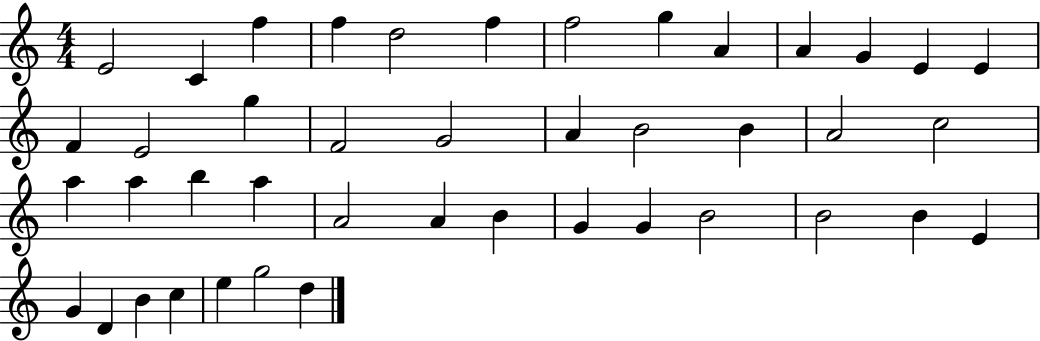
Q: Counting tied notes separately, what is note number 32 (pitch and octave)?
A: G4